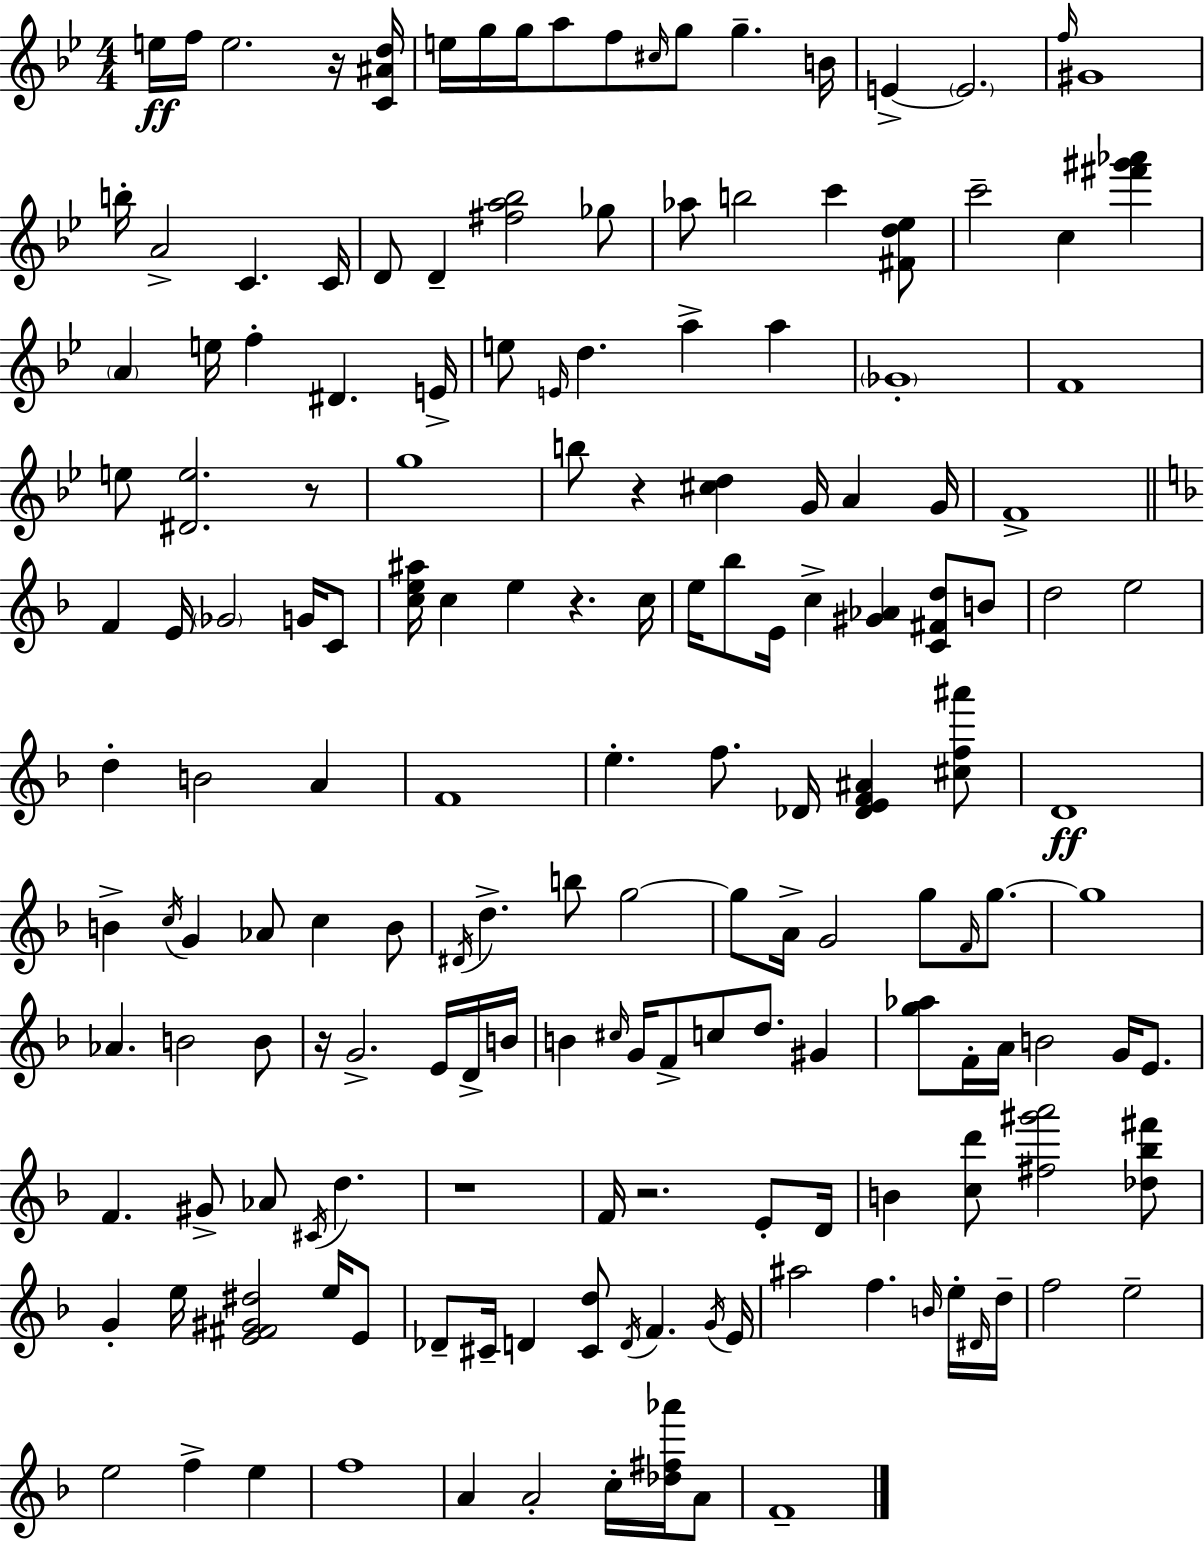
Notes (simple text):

E5/s F5/s E5/h. R/s [C4,A#4,D5]/s E5/s G5/s G5/s A5/e F5/e {C#5/s} G5/e G5/q. B4/s E4/q E4/h. {F5/s} G#4/w B5/s A4/h C4/q. C4/s D4/e D4/q [F#5,A5,Bb5]/h Gb5/e Ab5/e B5/h C6/q [F#4,D5,Eb5]/e C6/h C5/q [F#6,G#6,Ab6]/q A4/q E5/s F5/q D#4/q. E4/s E5/e {E4/s} D5/q. A5/q A5/q Gb4/w F4/w E5/e [D#4,E5]/h. R/e G5/w B5/e R/q [C#5,D5]/q G4/s A4/q G4/s F4/w F4/q E4/s Gb4/h G4/s C4/e [C5,E5,A#5]/s C5/q E5/q R/q. C5/s E5/s Bb5/e E4/s C5/q [G#4,Ab4]/q [C4,F#4,D5]/e B4/e D5/h E5/h D5/q B4/h A4/q F4/w E5/q. F5/e. Db4/s [Db4,E4,F4,A#4]/q [C#5,F5,A#6]/e D4/w B4/q {C5/s} G4/q Ab4/e C5/q B4/e {D#4/s} D5/q. B5/e G5/h G5/e A4/s G4/h G5/e {F4/s} G5/e. G5/w Ab4/q. B4/h B4/e R/s G4/h. E4/s D4/s B4/s B4/q {C#5/s} G4/s F4/e C5/e D5/e. G#4/q [G5,Ab5]/e F4/s A4/s B4/h G4/s E4/e. F4/q. G#4/e Ab4/e {C#4/s} D5/q. R/w F4/s R/h. E4/e D4/s B4/q [C5,D6]/e [F#5,G#6,A6]/h [Db5,Bb5,F#6]/e G4/q E5/s [E4,F#4,G#4,D#5]/h E5/s E4/e Db4/e C#4/s D4/q [C#4,D5]/e {D4/s} F4/q. {G4/s} E4/s A#5/h F5/q. {B4/s} E5/s {D#4/s} D5/s F5/h E5/h E5/h F5/q E5/q F5/w A4/q A4/h C5/s [Db5,F#5,Ab6]/s A4/e F4/w